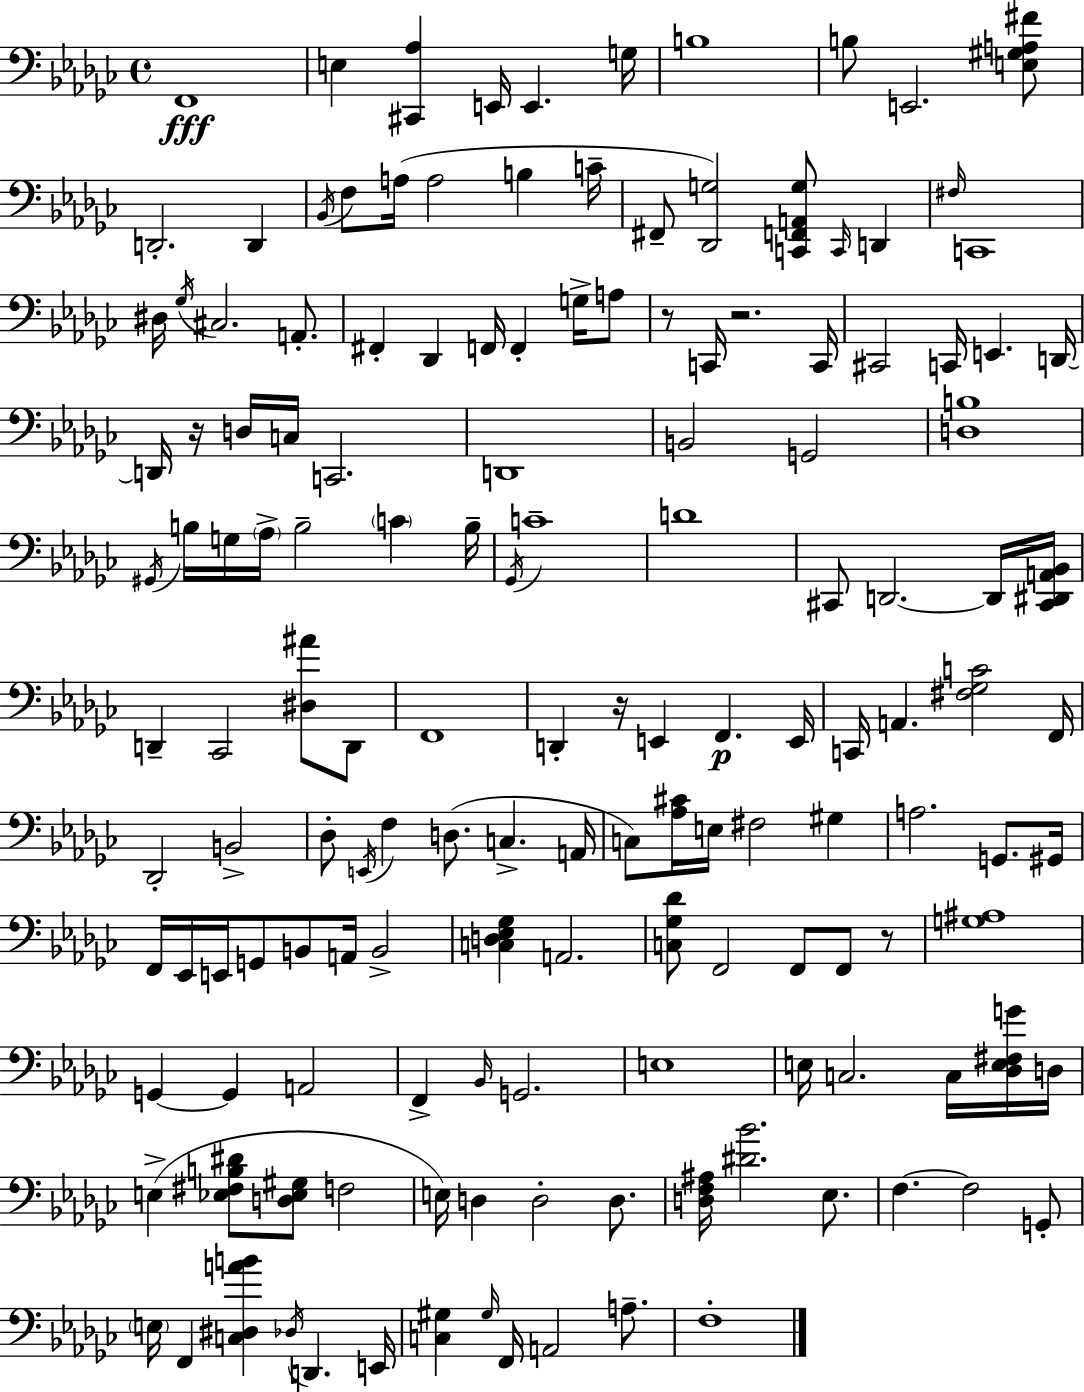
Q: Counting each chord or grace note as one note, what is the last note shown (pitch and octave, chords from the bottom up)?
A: F3